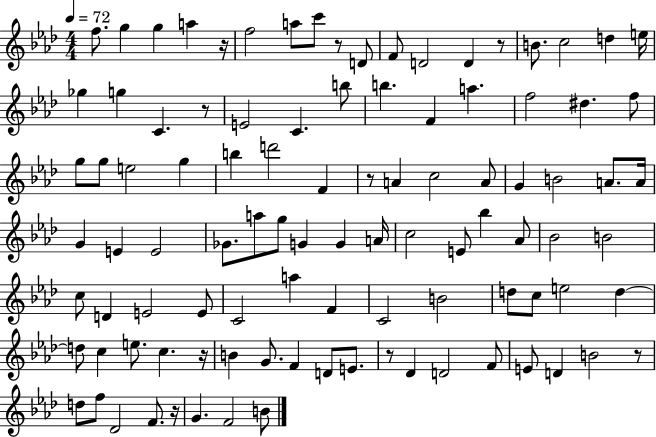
X:1
T:
M:4/4
L:1/8
Q:1/4=72
K:Ab
f3/2 g2 g2 =a2 z/2 | f4 =a c' z =D | F =D4 =D2 z | =B3/2 c4 =d2 =e/2 |
_g2 =g2 C3 z | =E4 C3 =b | =b3 F2 =a3 | f4 ^d3 f |
g g =e4 g2 | =b2 =d'4 F2 | z =A2 c4 =A | G2 =B4 =A3/2 =A/2 |
G2 =E2 =E4 | _G3/2 =a =g =G2 =G2 =A/2 | c4 =E b2 A | B4 =B4 |
c =D2 =E4 =E | C4 =a2 F2 | C4 =B4 | =d c =e4 =d2- |
=d c2 =e3/2 c3 z/2 | =B2 G3/2 F2 =D =E3/2 | z D2 =D4 F | =E =D2 =B4 z |
=d f _D4 F3/2 z/2 | G3 F4 =B |]